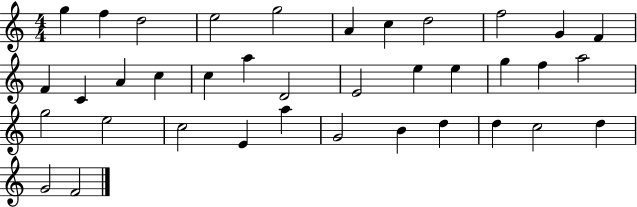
G5/q F5/q D5/h E5/h G5/h A4/q C5/q D5/h F5/h G4/q F4/q F4/q C4/q A4/q C5/q C5/q A5/q D4/h E4/h E5/q E5/q G5/q F5/q A5/h G5/h E5/h C5/h E4/q A5/q G4/h B4/q D5/q D5/q C5/h D5/q G4/h F4/h